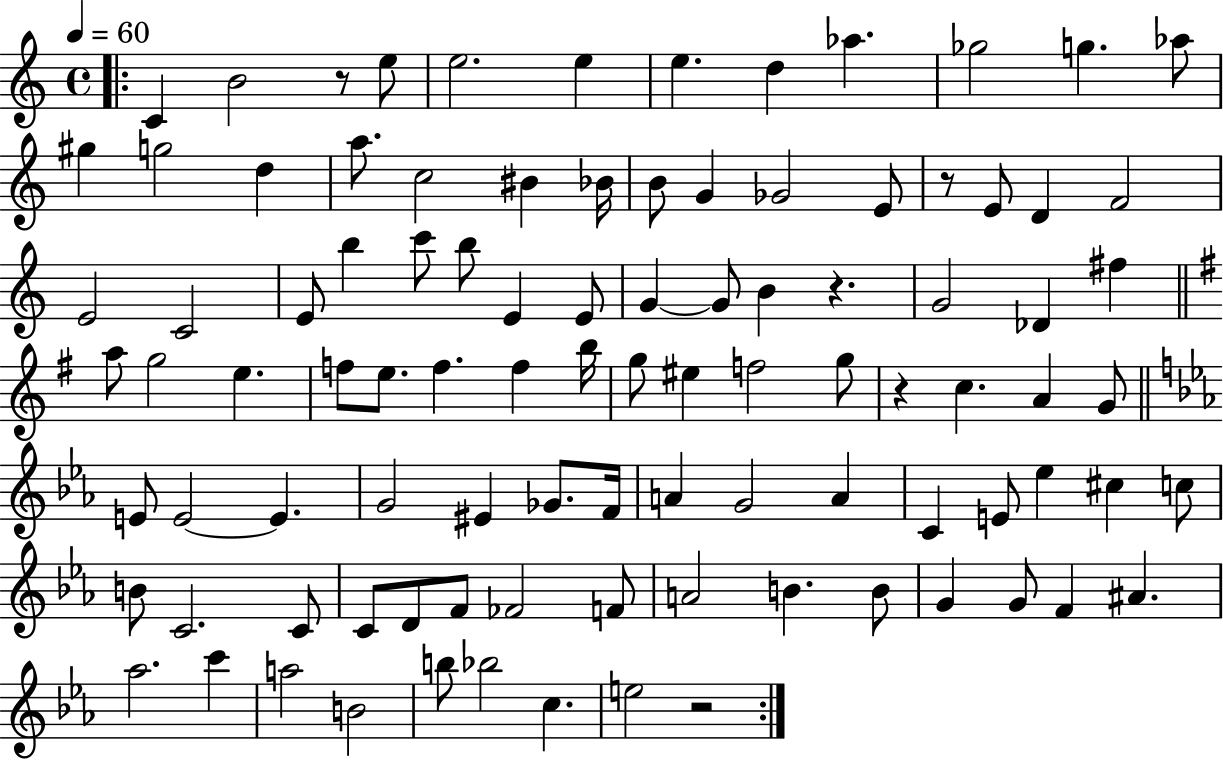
C4/q B4/h R/e E5/e E5/h. E5/q E5/q. D5/q Ab5/q. Gb5/h G5/q. Ab5/e G#5/q G5/h D5/q A5/e. C5/h B#4/q Bb4/s B4/e G4/q Gb4/h E4/e R/e E4/e D4/q F4/h E4/h C4/h E4/e B5/q C6/e B5/e E4/q E4/e G4/q G4/e B4/q R/q. G4/h Db4/q F#5/q A5/e G5/h E5/q. F5/e E5/e. F5/q. F5/q B5/s G5/e E#5/q F5/h G5/e R/q C5/q. A4/q G4/e E4/e E4/h E4/q. G4/h E#4/q Gb4/e. F4/s A4/q G4/h A4/q C4/q E4/e Eb5/q C#5/q C5/e B4/e C4/h. C4/e C4/e D4/e F4/e Fb4/h F4/e A4/h B4/q. B4/e G4/q G4/e F4/q A#4/q. Ab5/h. C6/q A5/h B4/h B5/e Bb5/h C5/q. E5/h R/h